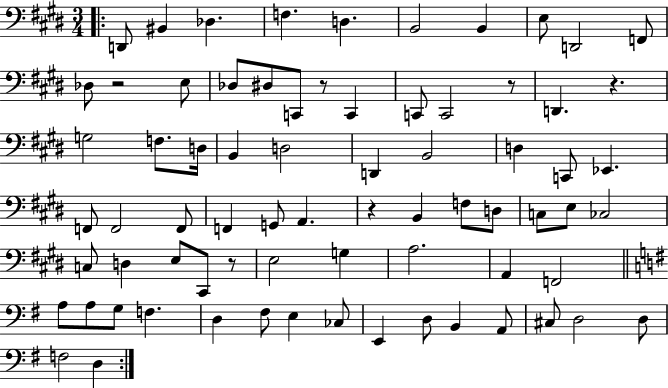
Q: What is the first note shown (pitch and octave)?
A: D2